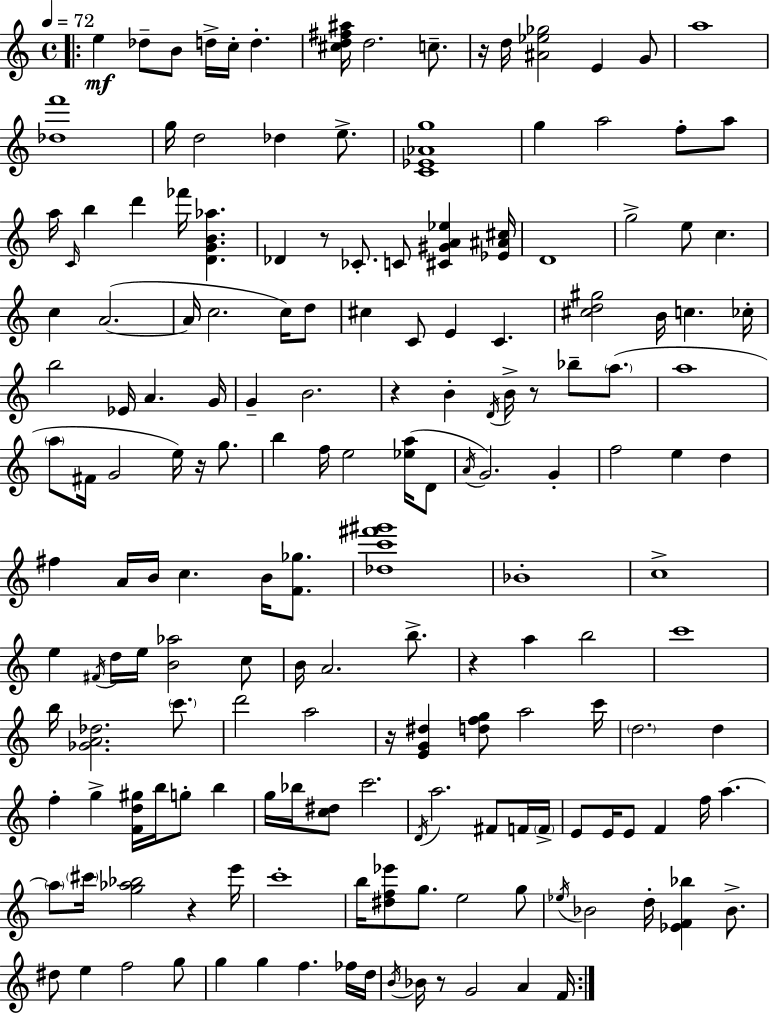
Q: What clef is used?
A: treble